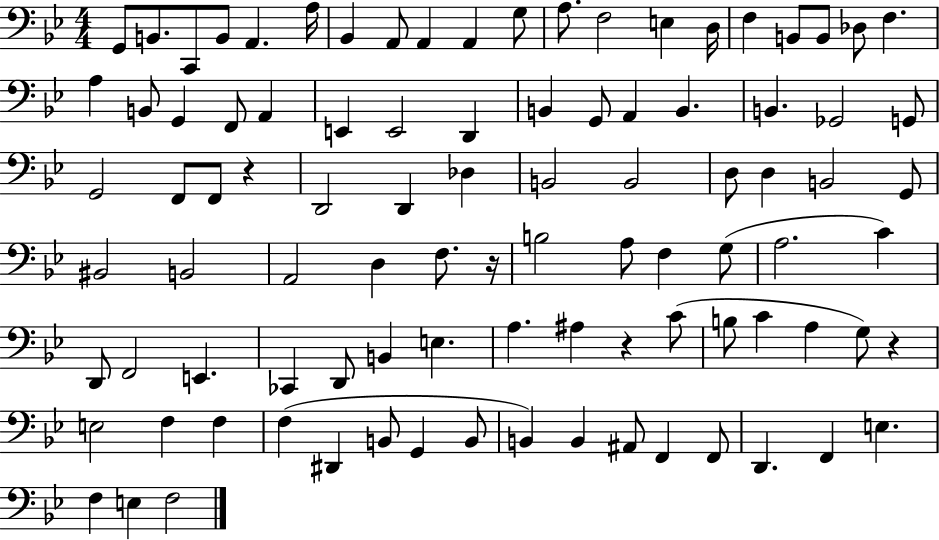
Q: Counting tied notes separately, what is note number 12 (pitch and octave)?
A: A3